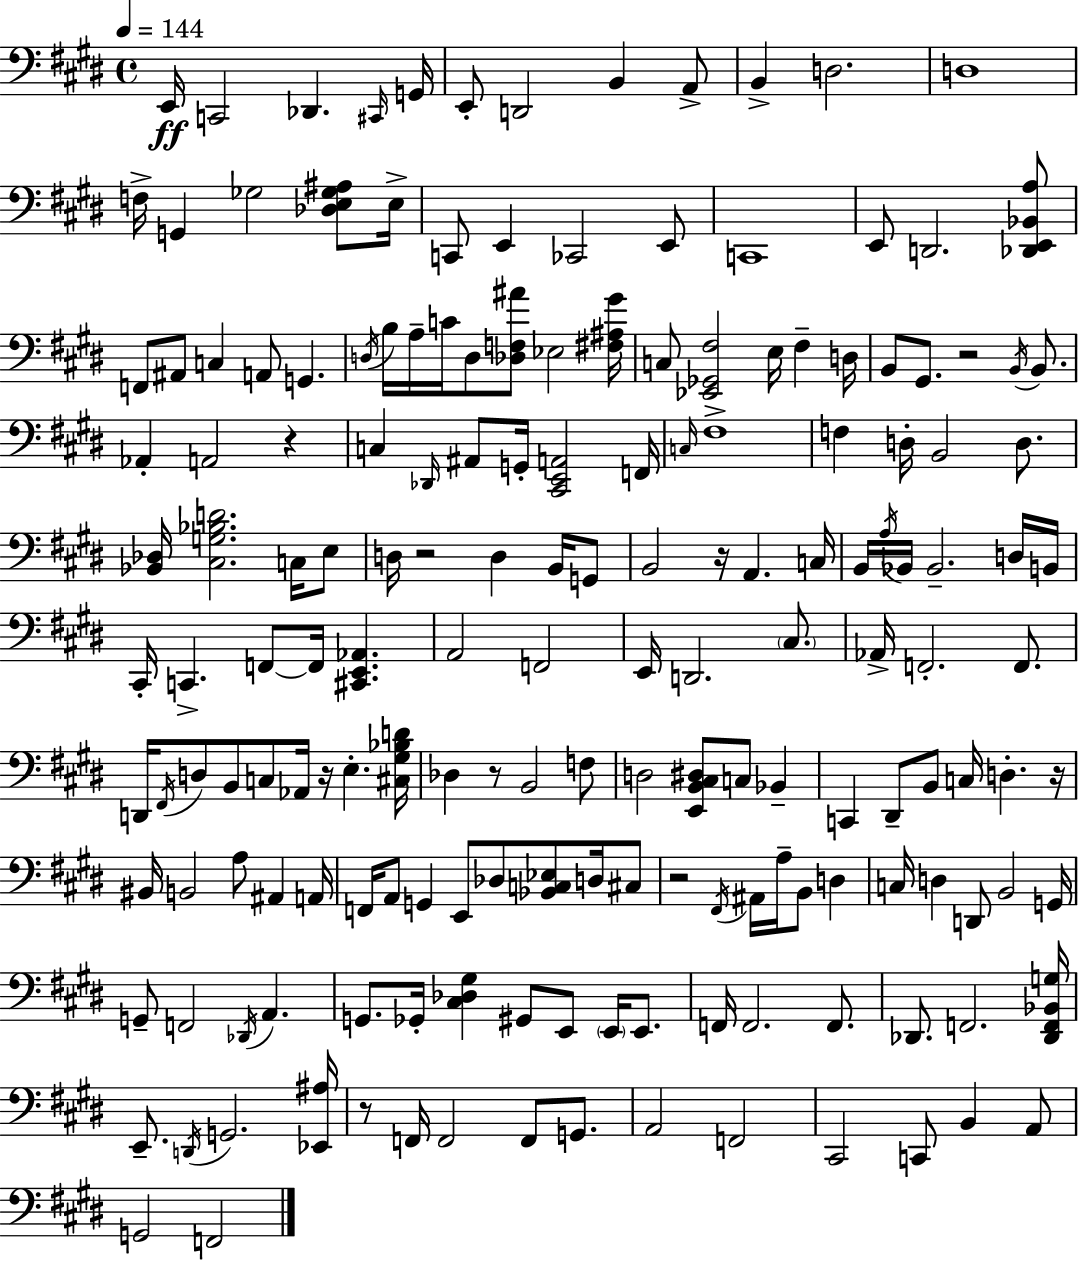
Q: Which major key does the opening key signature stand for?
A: E major